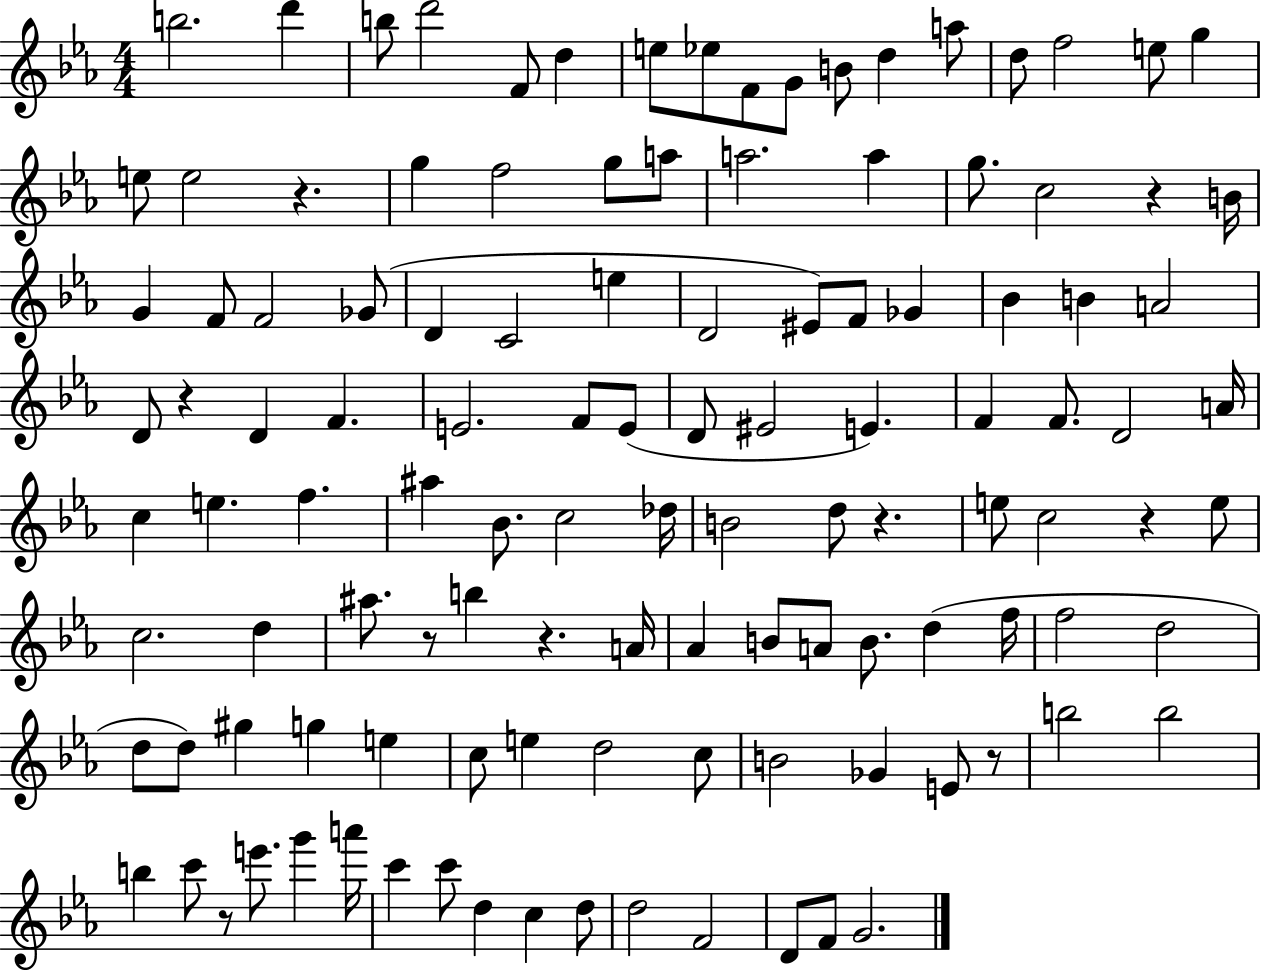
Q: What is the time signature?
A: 4/4